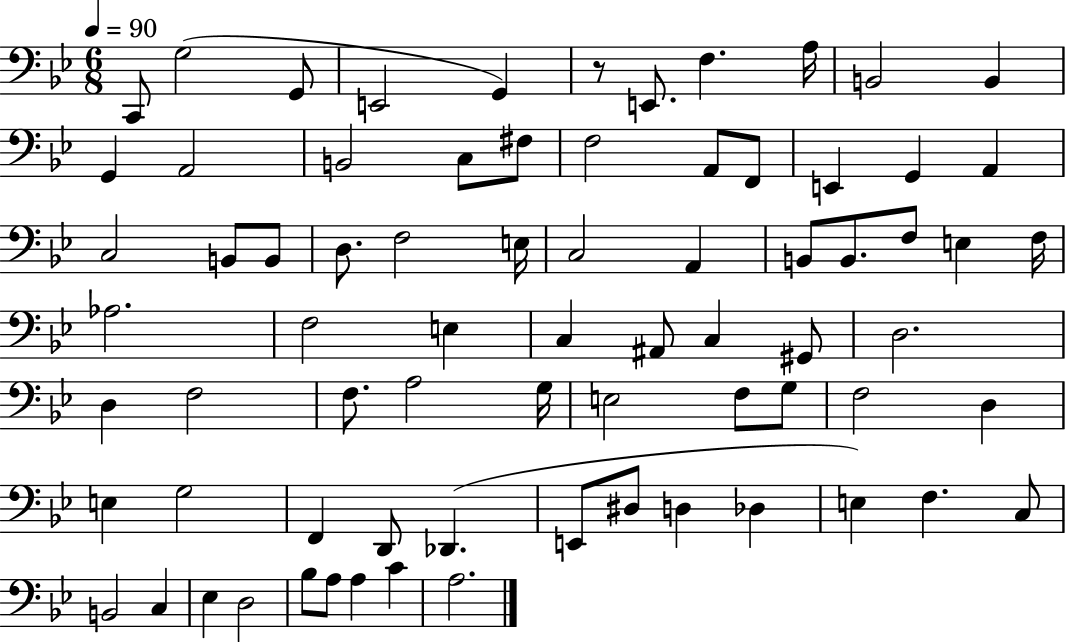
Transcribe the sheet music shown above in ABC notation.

X:1
T:
M:6/8
L:1/8
Q:1/4=90
K:Bb clef=bass
C,, (G,4 G,, | =E,,4 G,,2) | z =E,,3/2 F,3 A,/2 | =B,,4 =B,,2 |
G,,2 A,,4 | =B,,4 C, ^F, | F,4 A,, F,, | =E,,2 G,,2 A,,2 |
C,4 =B,, =B,, | D,3/2 F,4 =E,/2 | C,4 A,,2 | =B,, =B,,3/2 F, =E,2 F,/2 |
_A,6 | F,4 =E,2 | C,2 ^A,, C,2 ^G,, | D,6 |
D,2 F,4 | F,3/2 A,4 G,/2 | =E,4 F, G, | F,4 D,2 |
=E,2 G,4 | F,,2 D,, (_D,,3 | =E,, ^D, =D,2 _D,2 | =E,2) F,3 C, |
=B,,4 C,2 | E,2 D,4 | B, A, A,2 C2 | A,6 |]